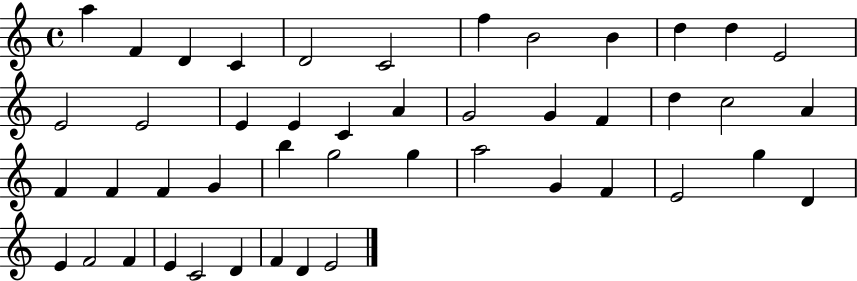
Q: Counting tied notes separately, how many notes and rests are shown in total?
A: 46